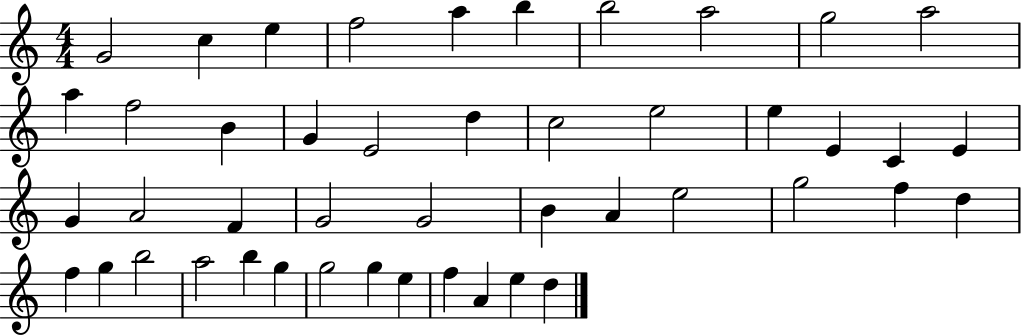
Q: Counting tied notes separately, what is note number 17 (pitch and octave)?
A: C5